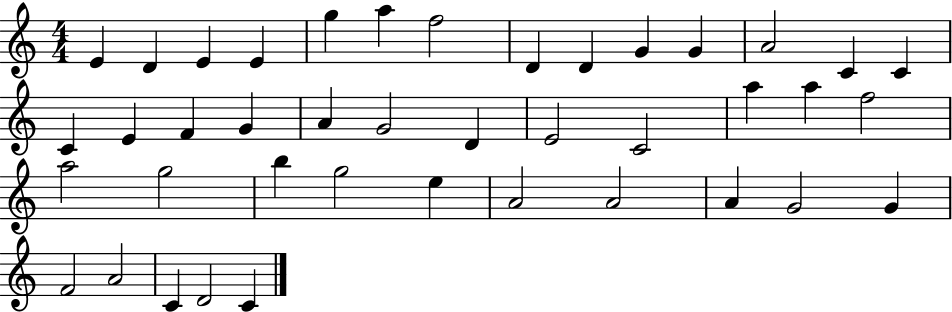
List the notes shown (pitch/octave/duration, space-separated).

E4/q D4/q E4/q E4/q G5/q A5/q F5/h D4/q D4/q G4/q G4/q A4/h C4/q C4/q C4/q E4/q F4/q G4/q A4/q G4/h D4/q E4/h C4/h A5/q A5/q F5/h A5/h G5/h B5/q G5/h E5/q A4/h A4/h A4/q G4/h G4/q F4/h A4/h C4/q D4/h C4/q